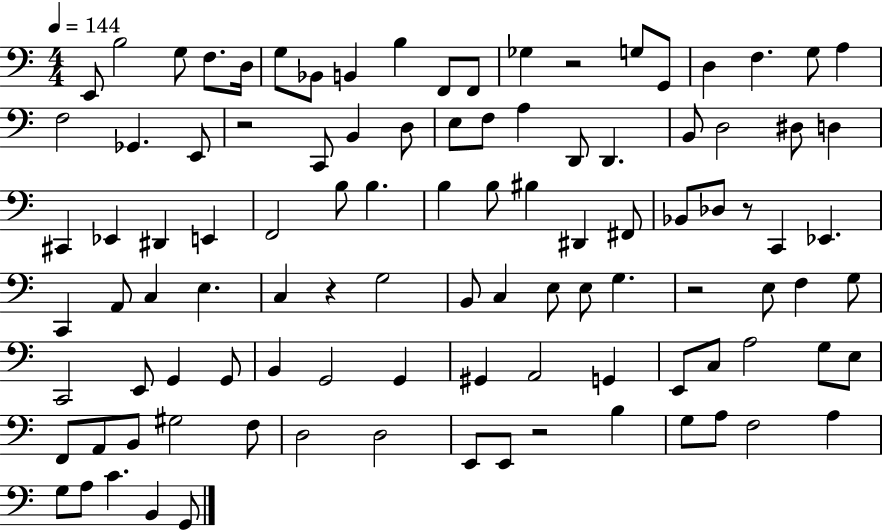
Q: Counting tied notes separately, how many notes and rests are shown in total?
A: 103